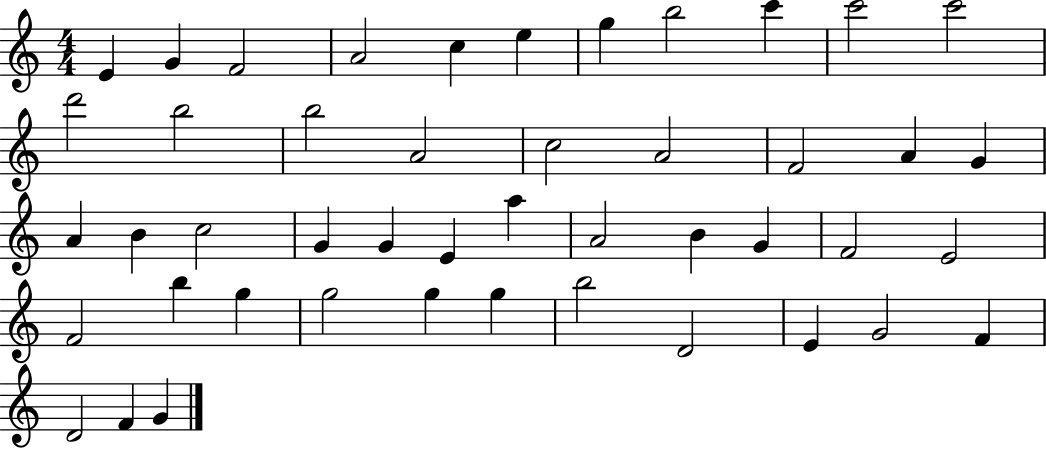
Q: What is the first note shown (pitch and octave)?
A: E4